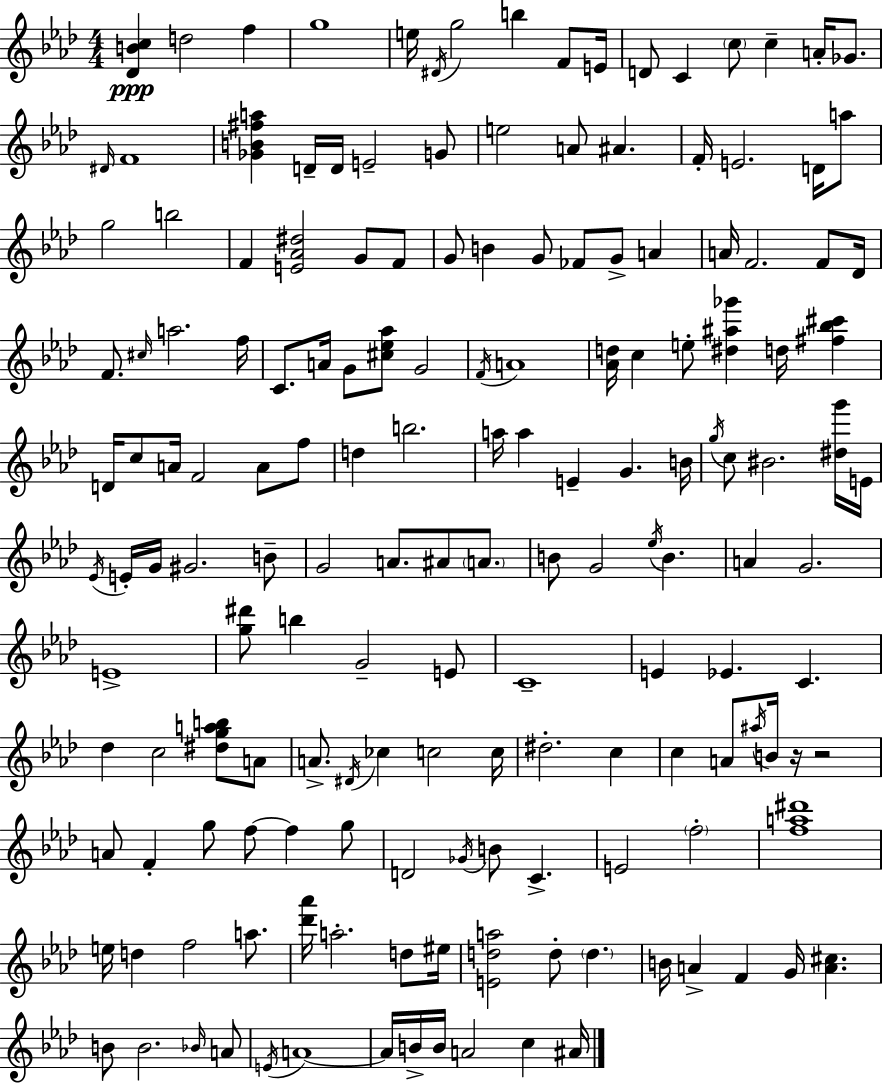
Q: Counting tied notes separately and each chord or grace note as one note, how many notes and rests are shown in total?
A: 163